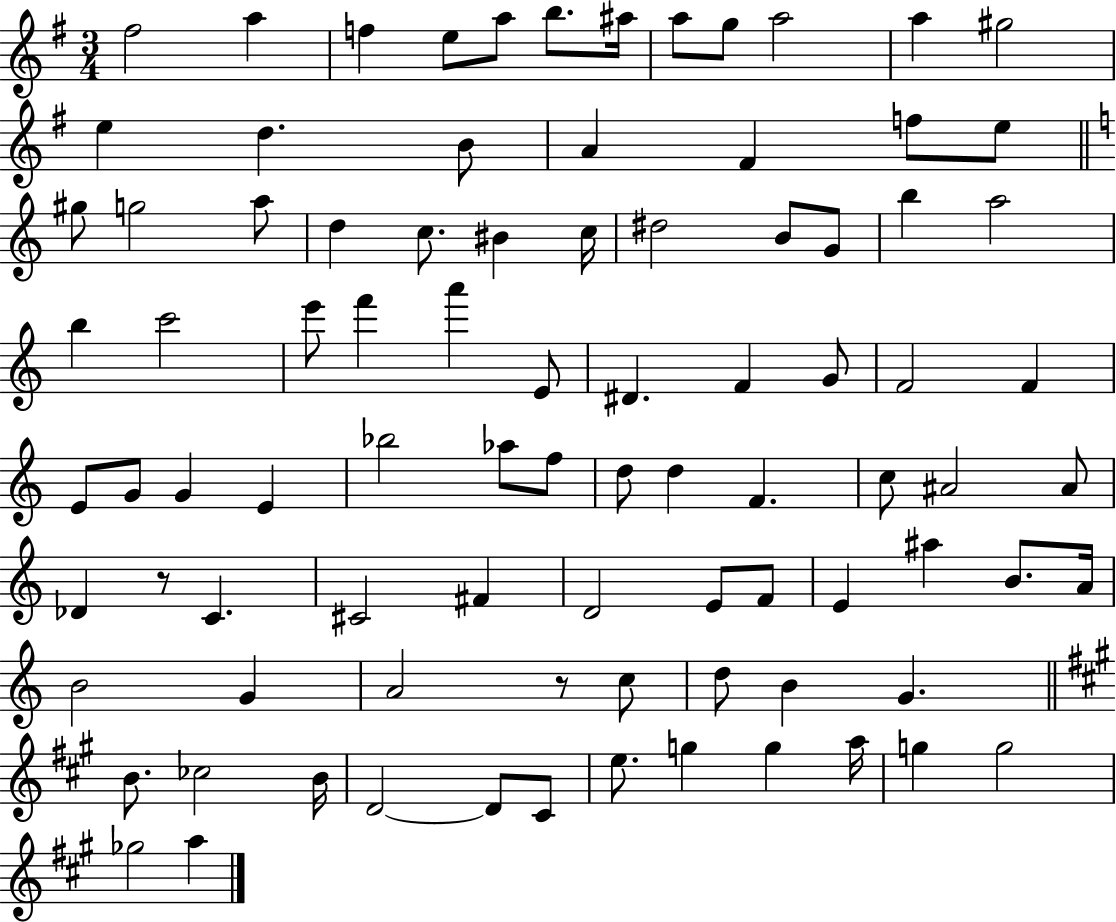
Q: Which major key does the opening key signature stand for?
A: G major